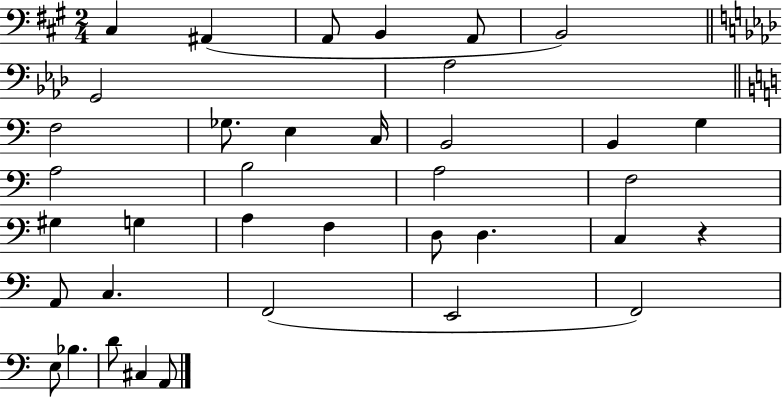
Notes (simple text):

C#3/q A#2/q A2/e B2/q A2/e B2/h G2/h Ab3/h F3/h Gb3/e. E3/q C3/s B2/h B2/q G3/q A3/h B3/h A3/h F3/h G#3/q G3/q A3/q F3/q D3/e D3/q. C3/q R/q A2/e C3/q. F2/h E2/h F2/h E3/e Bb3/q. D4/e C#3/q A2/e